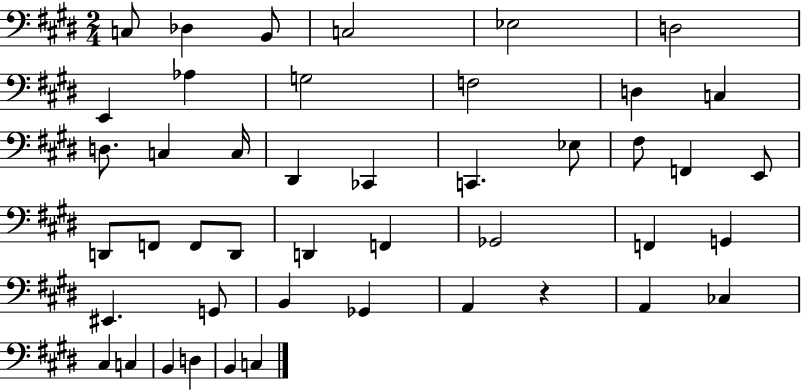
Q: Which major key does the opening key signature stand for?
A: E major